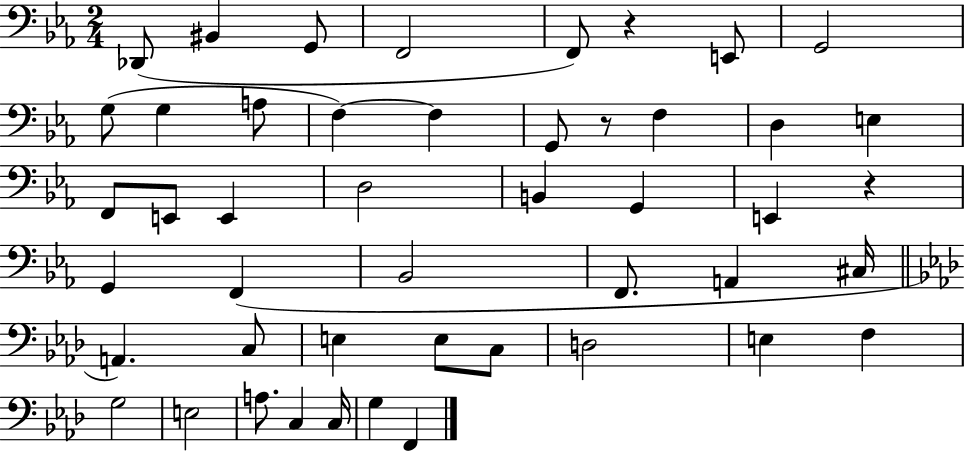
{
  \clef bass
  \numericTimeSignature
  \time 2/4
  \key ees \major
  des,8( bis,4 g,8 | f,2 | f,8) r4 e,8 | g,2 | \break g8( g4 a8 | f4~) f4 | g,8 r8 f4 | d4 e4 | \break f,8 e,8 e,4 | d2 | b,4 g,4 | e,4 r4 | \break g,4 f,4( | bes,2 | f,8. a,4 cis16 | \bar "||" \break \key aes \major a,4.) c8 | e4 e8 c8 | d2 | e4 f4 | \break g2 | e2 | a8. c4 c16 | g4 f,4 | \break \bar "|."
}